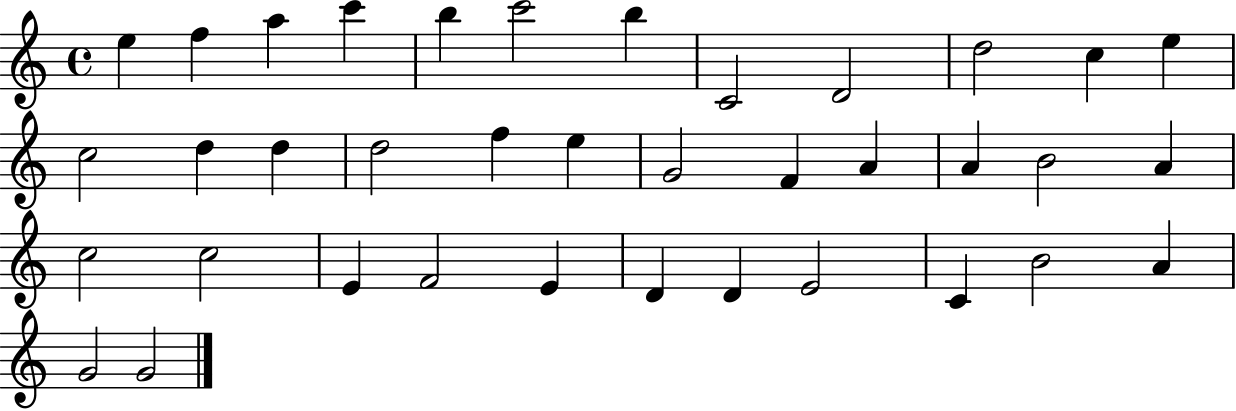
{
  \clef treble
  \time 4/4
  \defaultTimeSignature
  \key c \major
  e''4 f''4 a''4 c'''4 | b''4 c'''2 b''4 | c'2 d'2 | d''2 c''4 e''4 | \break c''2 d''4 d''4 | d''2 f''4 e''4 | g'2 f'4 a'4 | a'4 b'2 a'4 | \break c''2 c''2 | e'4 f'2 e'4 | d'4 d'4 e'2 | c'4 b'2 a'4 | \break g'2 g'2 | \bar "|."
}